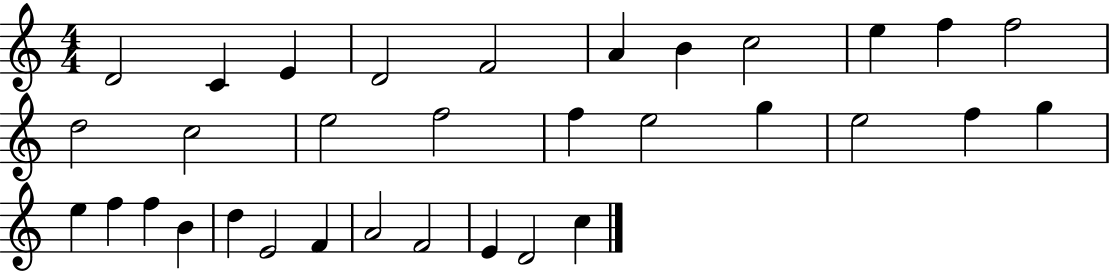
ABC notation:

X:1
T:
M:4/4
L:1/8
K:C
D4 C2 E2 | D4 F4 | A2 B2 c4 | e2 f2 f4 |
d4 c4 | e4 f4 | f2 e4 g2 | e4 f2 g2 |
e2 f2 f2 B2 | d2 E4 F2 | A4 F4 | E2 D4 c2 |]